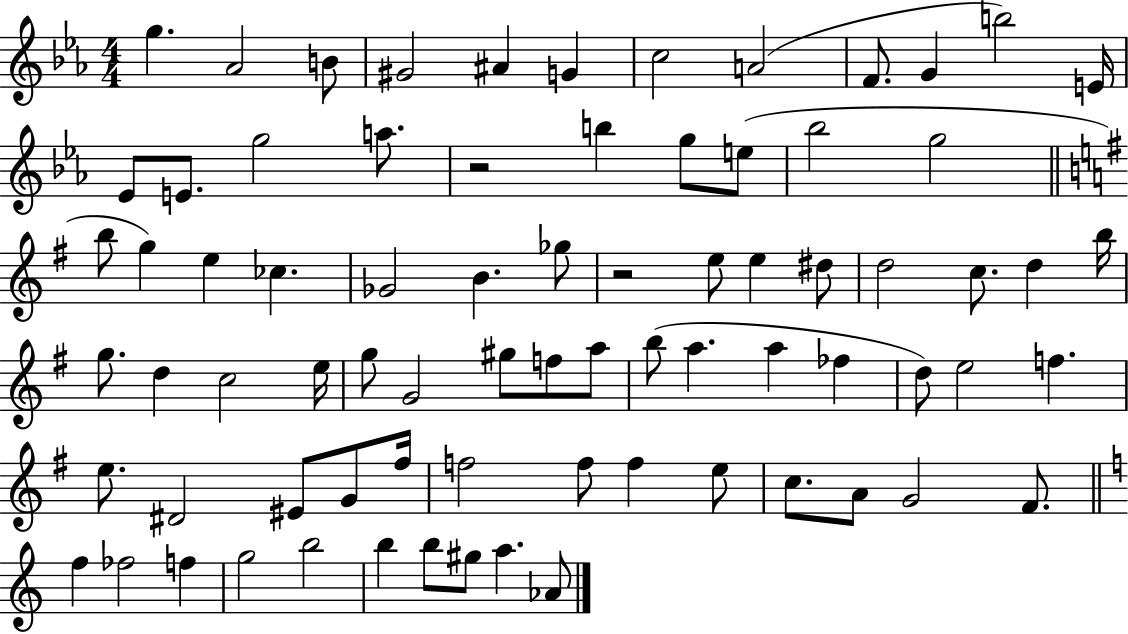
{
  \clef treble
  \numericTimeSignature
  \time 4/4
  \key ees \major
  g''4. aes'2 b'8 | gis'2 ais'4 g'4 | c''2 a'2( | f'8. g'4 b''2) e'16 | \break ees'8 e'8. g''2 a''8. | r2 b''4 g''8 e''8( | bes''2 g''2 | \bar "||" \break \key g \major b''8 g''4) e''4 ces''4. | ges'2 b'4. ges''8 | r2 e''8 e''4 dis''8 | d''2 c''8. d''4 b''16 | \break g''8. d''4 c''2 e''16 | g''8 g'2 gis''8 f''8 a''8 | b''8( a''4. a''4 fes''4 | d''8) e''2 f''4. | \break e''8. dis'2 eis'8 g'8 fis''16 | f''2 f''8 f''4 e''8 | c''8. a'8 g'2 fis'8. | \bar "||" \break \key c \major f''4 fes''2 f''4 | g''2 b''2 | b''4 b''8 gis''8 a''4. aes'8 | \bar "|."
}